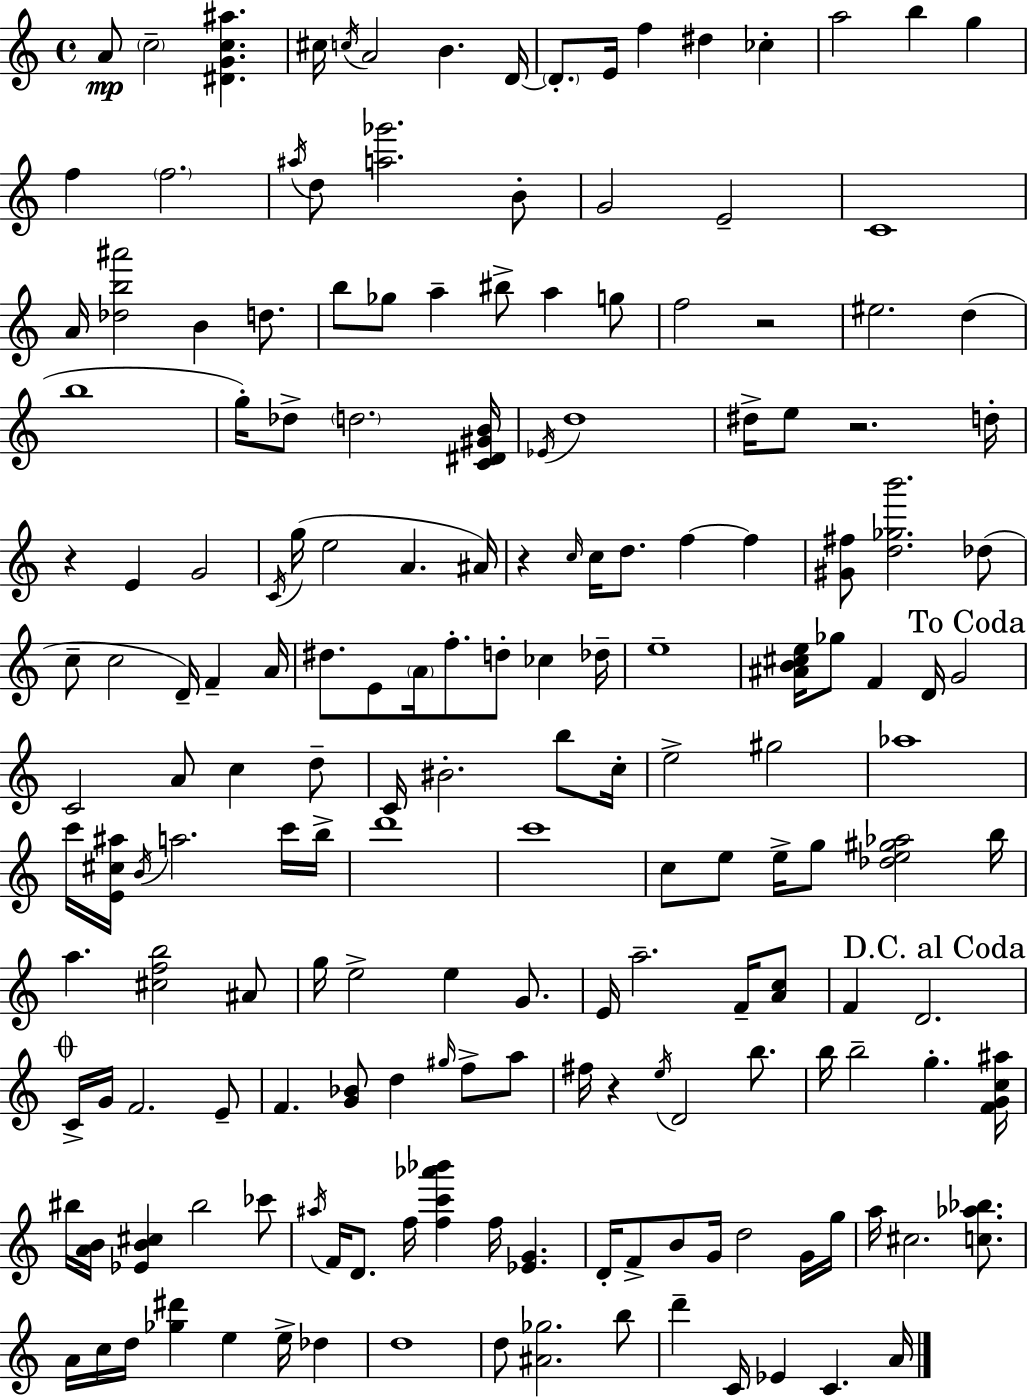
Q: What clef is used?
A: treble